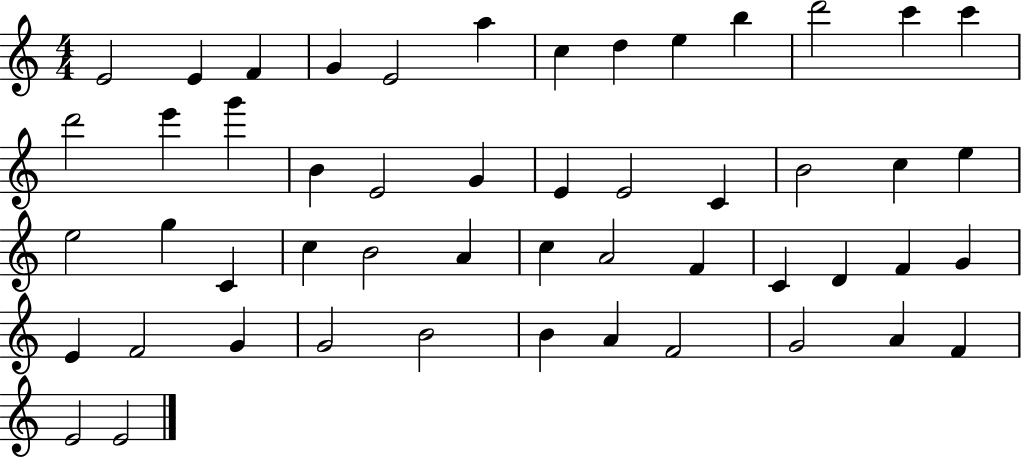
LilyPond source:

{
  \clef treble
  \numericTimeSignature
  \time 4/4
  \key c \major
  e'2 e'4 f'4 | g'4 e'2 a''4 | c''4 d''4 e''4 b''4 | d'''2 c'''4 c'''4 | \break d'''2 e'''4 g'''4 | b'4 e'2 g'4 | e'4 e'2 c'4 | b'2 c''4 e''4 | \break e''2 g''4 c'4 | c''4 b'2 a'4 | c''4 a'2 f'4 | c'4 d'4 f'4 g'4 | \break e'4 f'2 g'4 | g'2 b'2 | b'4 a'4 f'2 | g'2 a'4 f'4 | \break e'2 e'2 | \bar "|."
}